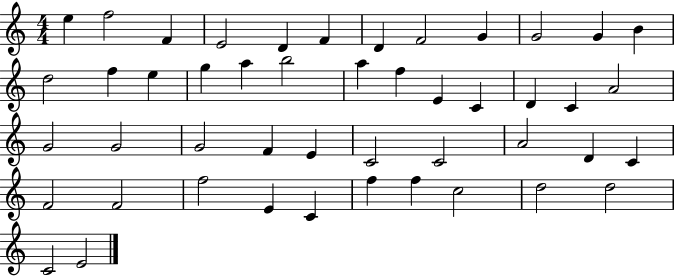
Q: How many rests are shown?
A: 0